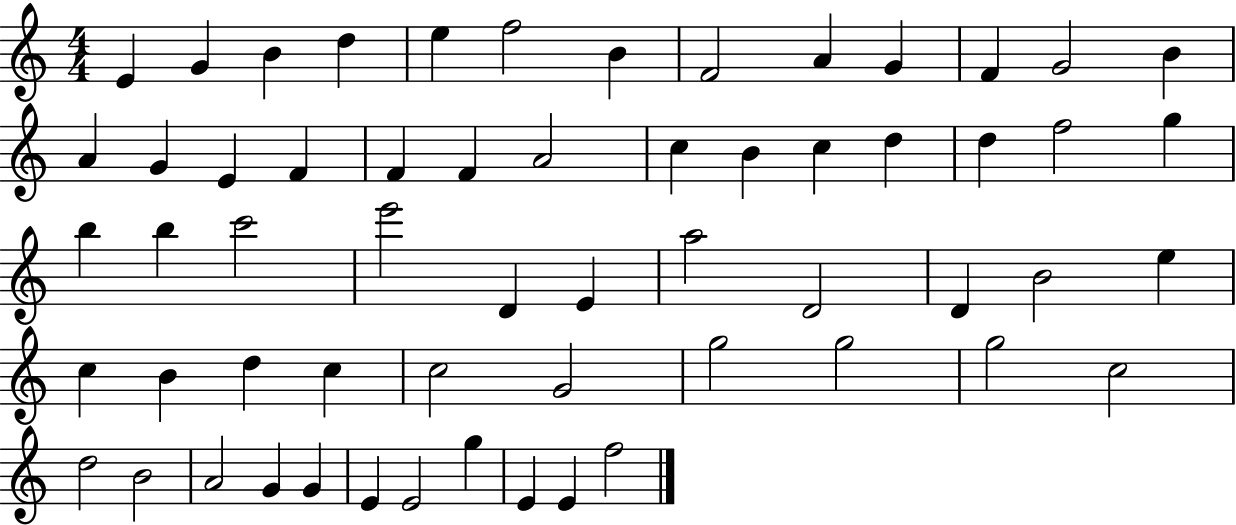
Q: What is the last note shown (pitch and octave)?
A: F5